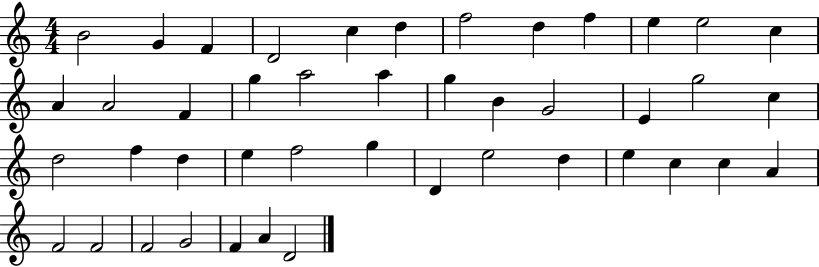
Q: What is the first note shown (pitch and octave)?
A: B4